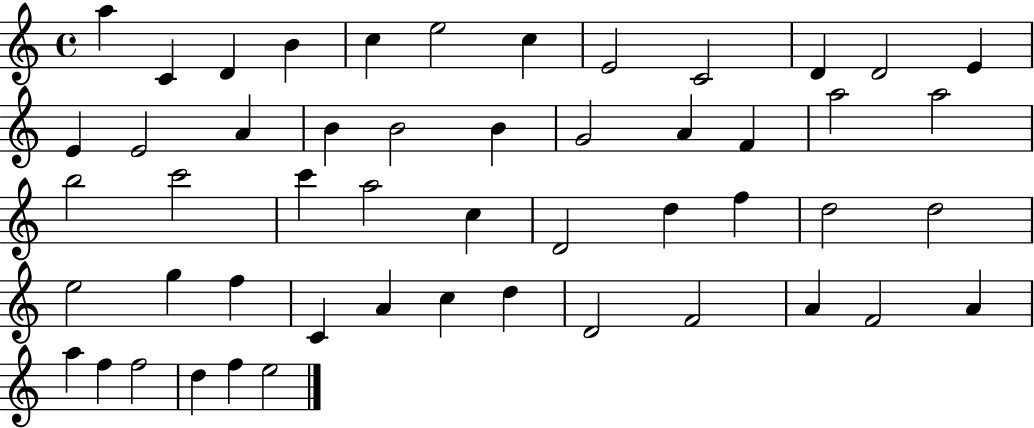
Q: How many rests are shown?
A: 0